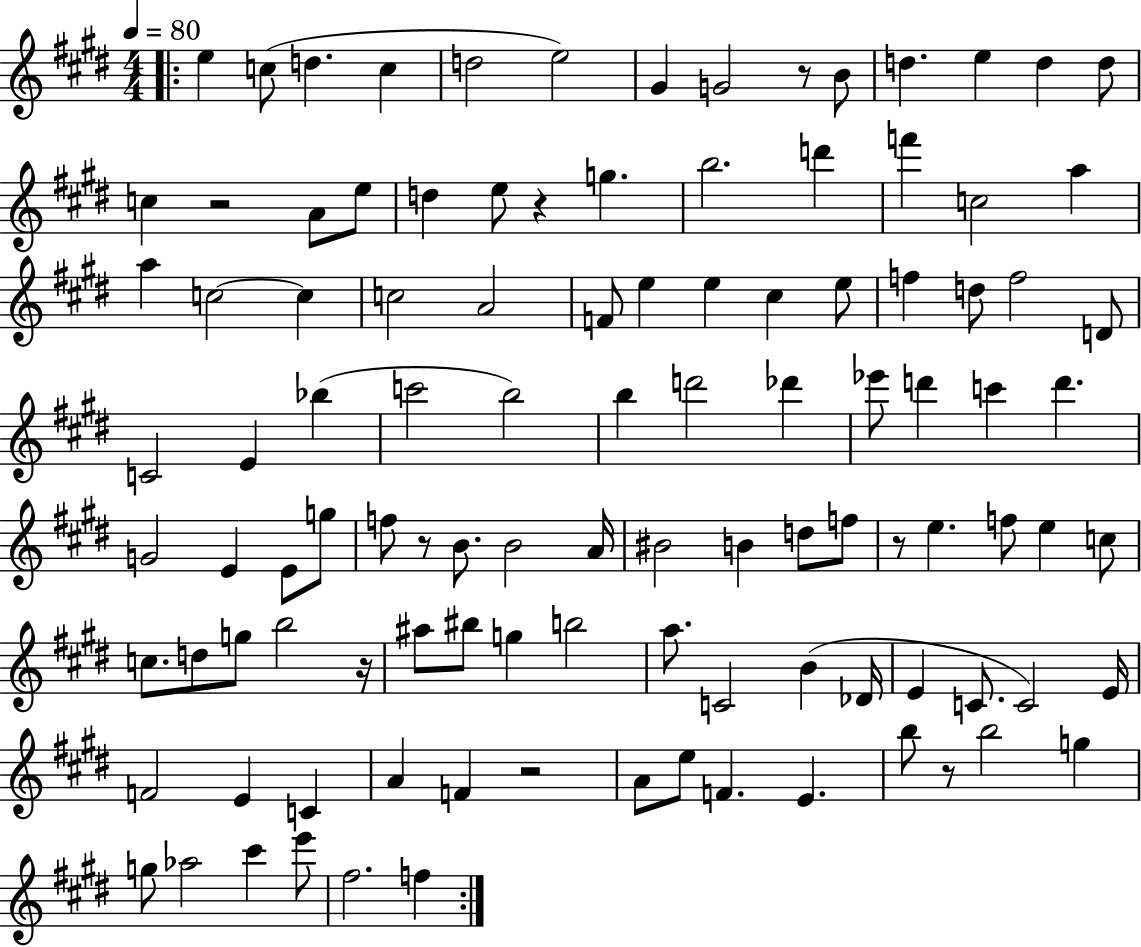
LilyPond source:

{
  \clef treble
  \numericTimeSignature
  \time 4/4
  \key e \major
  \tempo 4 = 80
  \repeat volta 2 { \bar ".|:" e''4 c''8( d''4. c''4 | d''2 e''2) | gis'4 g'2 r8 b'8 | d''4. e''4 d''4 d''8 | \break c''4 r2 a'8 e''8 | d''4 e''8 r4 g''4. | b''2. d'''4 | f'''4 c''2 a''4 | \break a''4 c''2~ c''4 | c''2 a'2 | f'8 e''4 e''4 cis''4 e''8 | f''4 d''8 f''2 d'8 | \break c'2 e'4 bes''4( | c'''2 b''2) | b''4 d'''2 des'''4 | ees'''8 d'''4 c'''4 d'''4. | \break g'2 e'4 e'8 g''8 | f''8 r8 b'8. b'2 a'16 | bis'2 b'4 d''8 f''8 | r8 e''4. f''8 e''4 c''8 | \break c''8. d''8 g''8 b''2 r16 | ais''8 bis''8 g''4 b''2 | a''8. c'2 b'4( des'16 | e'4 c'8. c'2) e'16 | \break f'2 e'4 c'4 | a'4 f'4 r2 | a'8 e''8 f'4. e'4. | b''8 r8 b''2 g''4 | \break g''8 aes''2 cis'''4 e'''8 | fis''2. f''4 | }
}